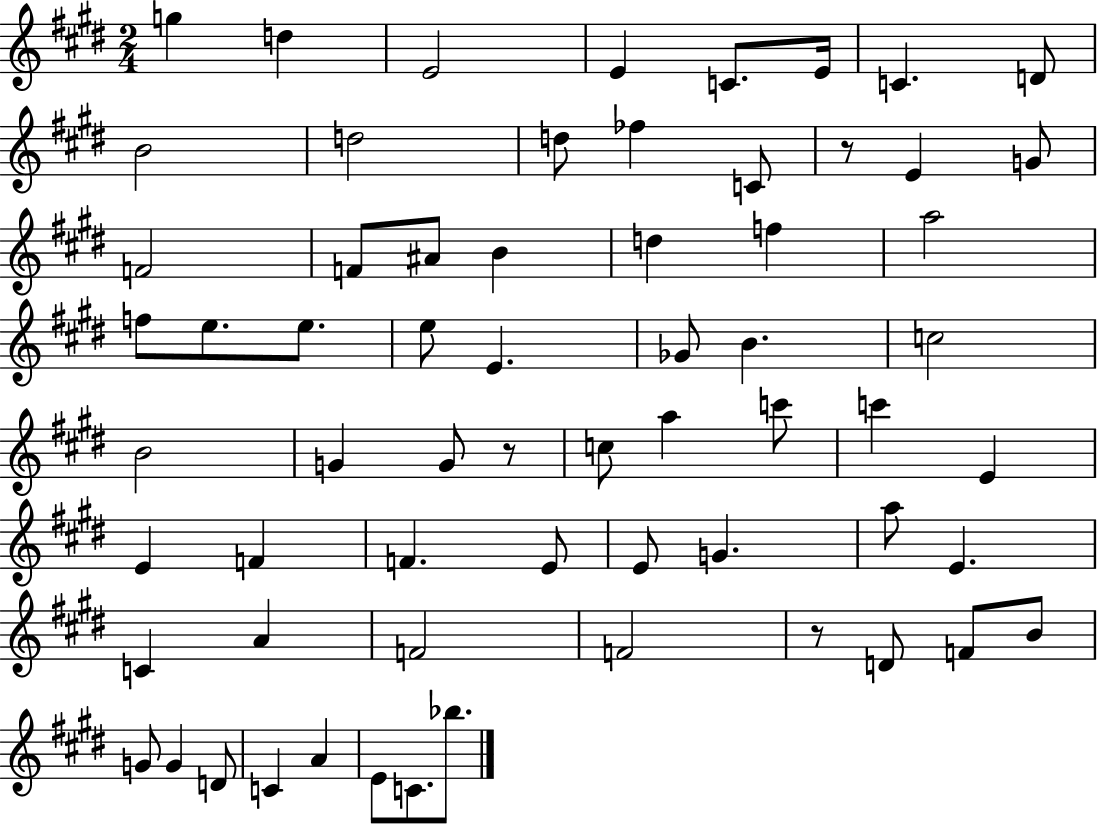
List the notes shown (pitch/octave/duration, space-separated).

G5/q D5/q E4/h E4/q C4/e. E4/s C4/q. D4/e B4/h D5/h D5/e Fb5/q C4/e R/e E4/q G4/e F4/h F4/e A#4/e B4/q D5/q F5/q A5/h F5/e E5/e. E5/e. E5/e E4/q. Gb4/e B4/q. C5/h B4/h G4/q G4/e R/e C5/e A5/q C6/e C6/q E4/q E4/q F4/q F4/q. E4/e E4/e G4/q. A5/e E4/q. C4/q A4/q F4/h F4/h R/e D4/e F4/e B4/e G4/e G4/q D4/e C4/q A4/q E4/e C4/e. Bb5/e.